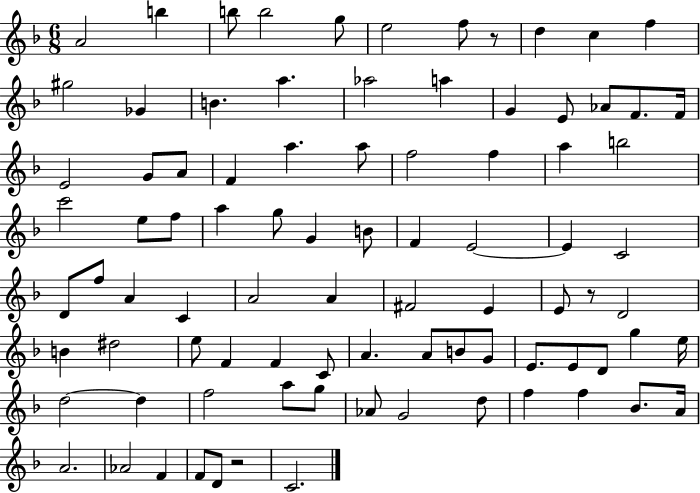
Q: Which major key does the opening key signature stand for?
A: F major